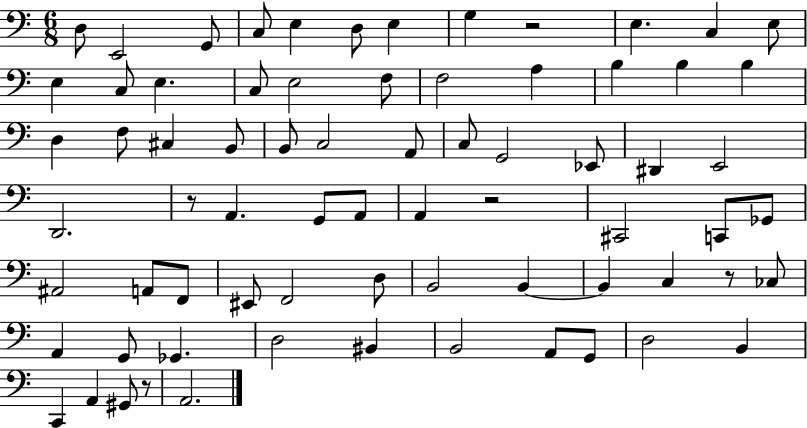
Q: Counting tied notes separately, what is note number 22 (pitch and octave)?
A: B3